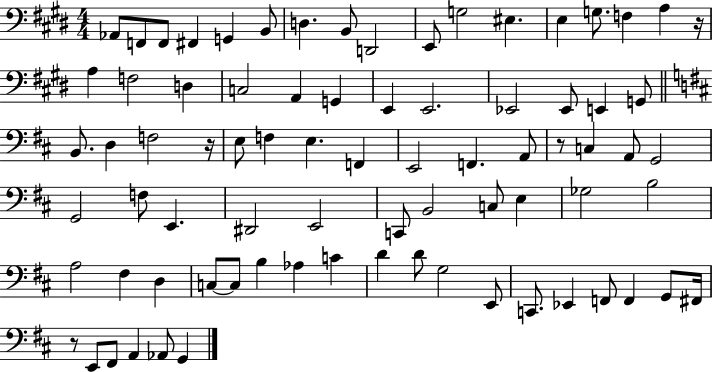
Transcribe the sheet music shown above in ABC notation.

X:1
T:
M:4/4
L:1/8
K:E clef=bass
_A,, =F,, =F,, ^F,,2 =G,,2 B,, | =D,3 B,, =D,,4 | E,, =G,4 ^E,3 | E,2 =G,3/2 =F,2 A,2 z/2 |
A,2 =F,4 =D,2 | =C,4 A,,2 =G,,2 | E,,2 E,,6 | _E,,4 _E,, =E,,2 =G,, ||
K:D clef=bass
B,,3/2 D,2 =F,4 z/2 | E, =F,2 E,3 =F,,2 | E,,4 =F,,3 A,, | z =C,2 A,, G,,4 |
G,,4 =F, E,,3 | ^D,,4 E,,4 | =C,, B,,4 =C, E,2 | _G,4 B,4 |
A,4 F,2 D,2 | =C,- =C, B,2 _A,2 =C2 | D2 D G,4 E,, | =C,,3/2 _E,,2 =F,, =F,,2 G,, ^F,,/2 |
z E,, F,, A,,2 _A,, G,,2 |]